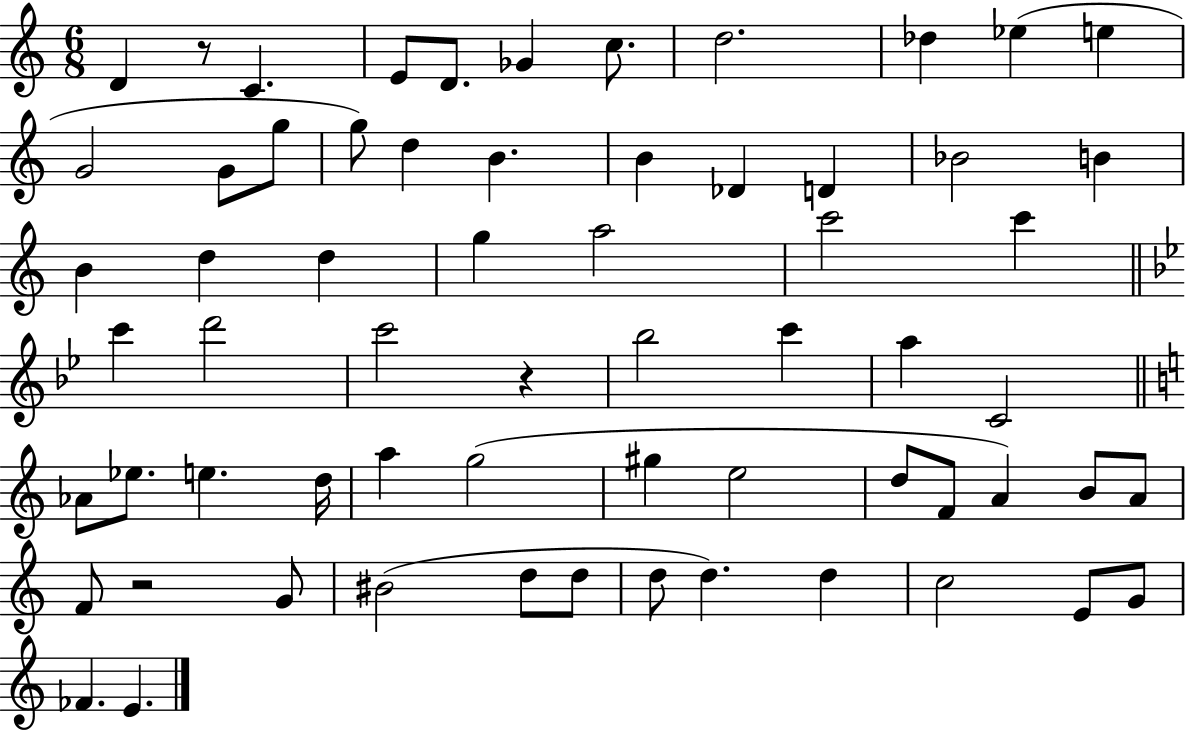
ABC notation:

X:1
T:
M:6/8
L:1/8
K:C
D2 z C3 | E D3/2 _G2 c3/2 | d6 | _d2 (_e2 =e2 |
G4 G g | g) d2 B3 | B2 _D2 =D2 | _B4 =B2 |
B2 d2 d2 | g2 a4 | c'4 c'2 ||
K:Gm
c'2 d'4 | c'4 z2 | b4 c'2 | a2 C4 ||
K:C
_A _e3/2 =e3 d/2 | a2 (g4 | ^g2 e4 | d F A2) B A |
F z4 G | (^B4 d d | d d3) d2 | c4 E G |
_F3 E3 |]